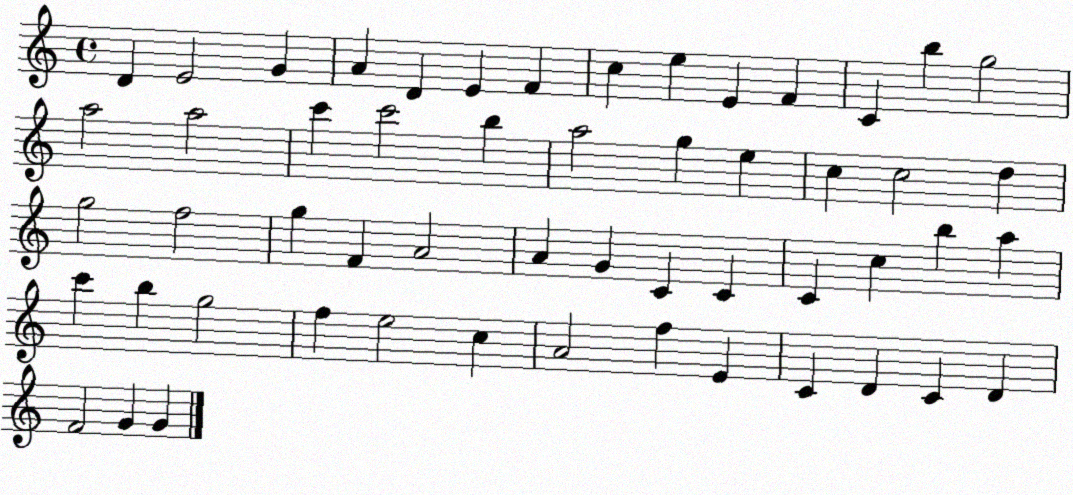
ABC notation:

X:1
T:
M:C
L:1/8
K:C
D2 E4 G2 | A2 D2 E2 F2 | c2 e2 E2 F2 | C2 b2 g4 |
a4 a4 | c'2 c'4 b2 | a4 g2 e2 | c2 c4 d2 |
g4 f4 | g2 F2 A4 | A2 G2 C2 C2 | C2 c2 b2 a2 |
c'2 b2 g4 | f2 e4 c2 | A4 f2 E2 | C2 D2 C2 D2 |
F4 G2 G2 |]